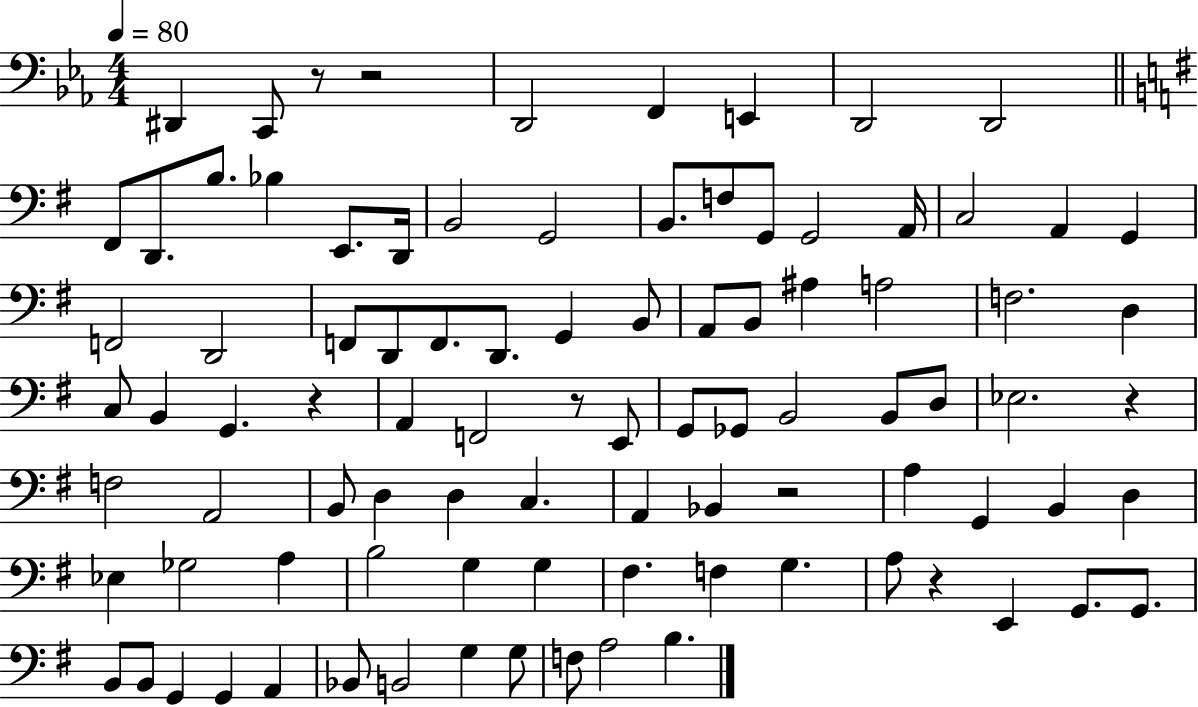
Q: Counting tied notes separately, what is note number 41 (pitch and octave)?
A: A2